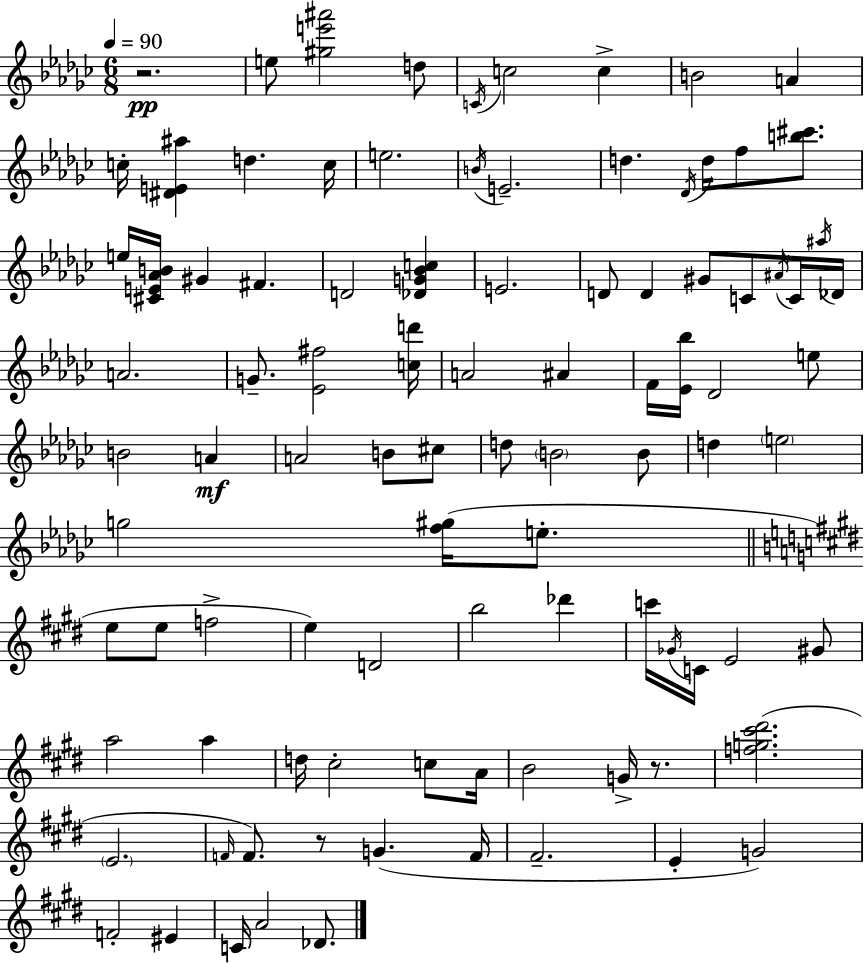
R/h. E5/e [G#5,E6,A#6]/h D5/e {C4/s} C5/h C5/q B4/h A4/q C5/s [D#4,E4,A#5]/q D5/q. C5/s E5/h. {B4/s} E4/h. D5/q. {Db4/s} D5/s F5/e [B5,C#6]/e. E5/s [C#4,E4,Ab4,B4]/s G#4/q F#4/q. D4/h [Db4,G4,Bb4,C5]/q E4/h. D4/e D4/q G#4/e C4/e {A#4/s} C4/s {A#5/s} Db4/s A4/h. G4/e. [Eb4,F#5]/h [C5,D6]/s A4/h A#4/q F4/s [Eb4,Bb5]/s Db4/h E5/e B4/h A4/q A4/h B4/e C#5/e D5/e B4/h B4/e D5/q E5/h G5/h [F5,G#5]/s E5/e. E5/e E5/e F5/h E5/q D4/h B5/h Db6/q C6/s {Gb4/s} C4/s E4/h G#4/e A5/h A5/q D5/s C#5/h C5/e A4/s B4/h G4/s R/e. [F5,G5,C#6,D#6]/h. E4/h. {F4/s} F4/e. R/e G4/q. F4/s F#4/h. E4/q G4/h F4/h E#4/q C4/s A4/h Db4/e.